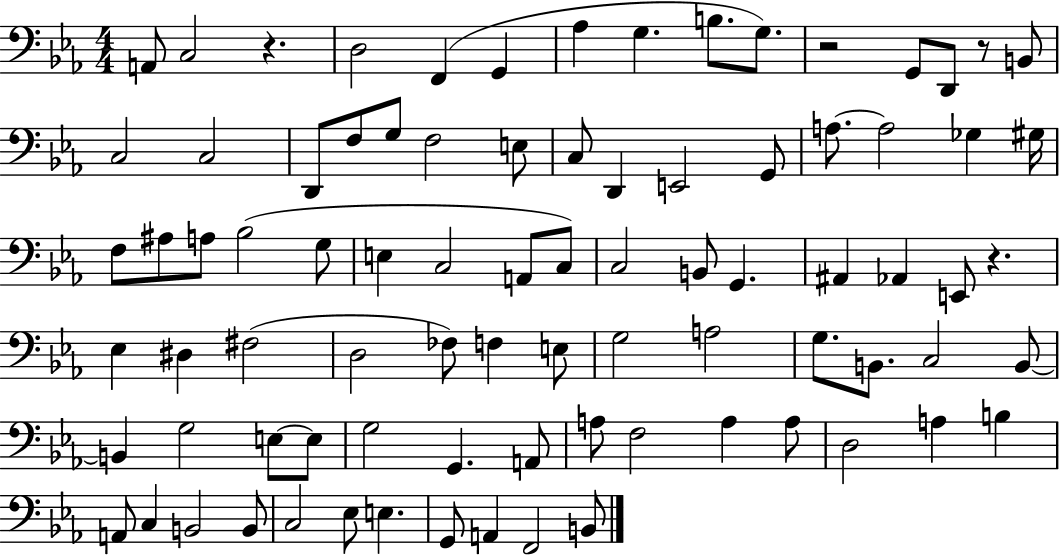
A2/e C3/h R/q. D3/h F2/q G2/q Ab3/q G3/q. B3/e. G3/e. R/h G2/e D2/e R/e B2/e C3/h C3/h D2/e F3/e G3/e F3/h E3/e C3/e D2/q E2/h G2/e A3/e. A3/h Gb3/q G#3/s F3/e A#3/e A3/e Bb3/h G3/e E3/q C3/h A2/e C3/e C3/h B2/e G2/q. A#2/q Ab2/q E2/e R/q. Eb3/q D#3/q F#3/h D3/h Fb3/e F3/q E3/e G3/h A3/h G3/e. B2/e. C3/h B2/e B2/q G3/h E3/e E3/e G3/h G2/q. A2/e A3/e F3/h A3/q A3/e D3/h A3/q B3/q A2/e C3/q B2/h B2/e C3/h Eb3/e E3/q. G2/e A2/q F2/h B2/e